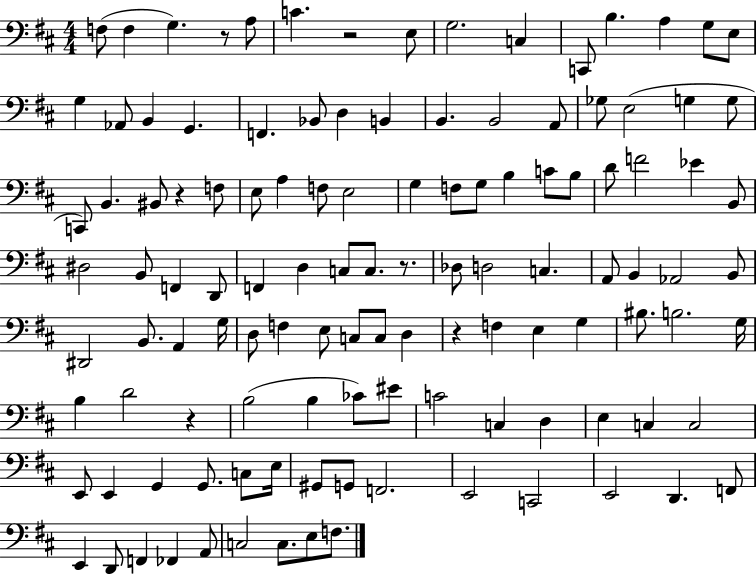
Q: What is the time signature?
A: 4/4